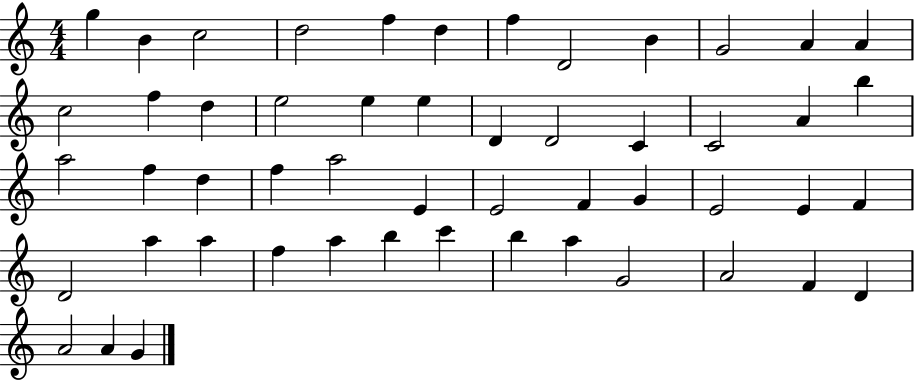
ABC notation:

X:1
T:
M:4/4
L:1/8
K:C
g2 B2 c4 | d4 f2 d2 | f2 D4 B2 | G4 A2 A2 |
c4 f2 d2 | e4 e2 e2 | D2 D4 C2 | C4 A2 b2 |
a4 f2 d2 | f2 a4 E2 | E4 F2 G2 | E4 E2 F2 |
D4 a2 a2 | f2 a2 b2 c'2 | b2 a2 G4 | A4 F2 D2 |
A4 A2 G2 |]